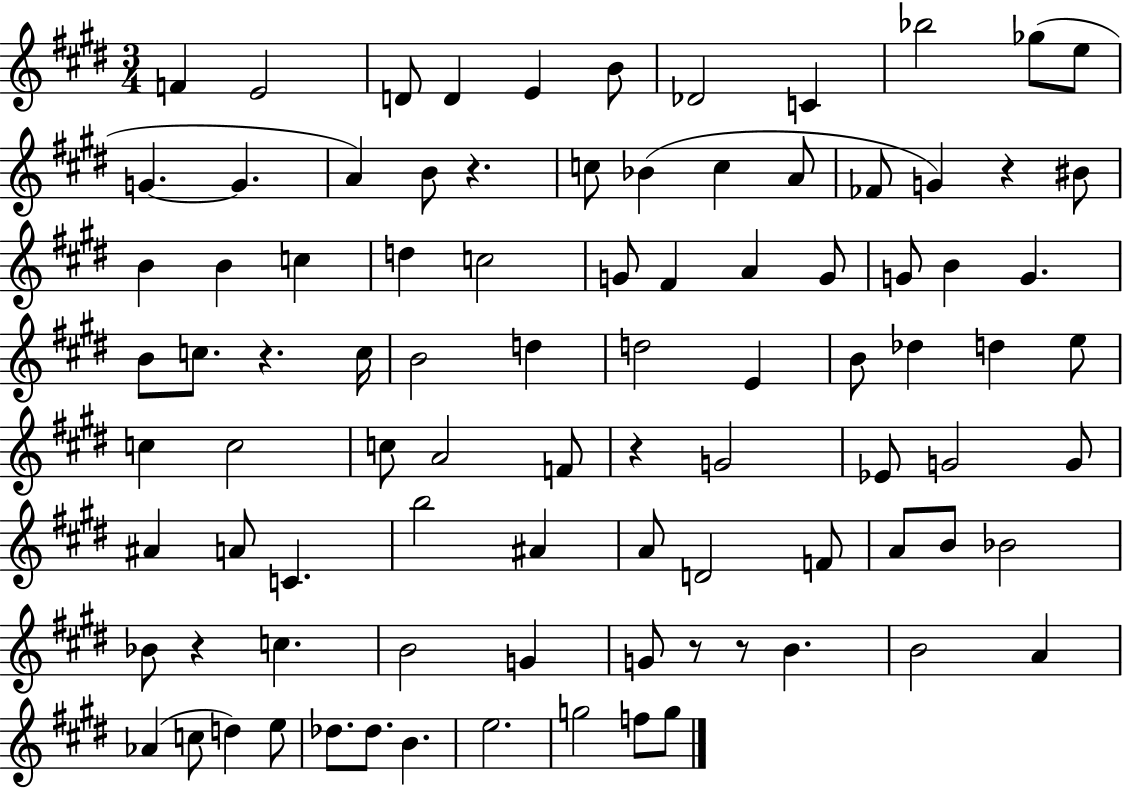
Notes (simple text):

F4/q E4/h D4/e D4/q E4/q B4/e Db4/h C4/q Bb5/h Gb5/e E5/e G4/q. G4/q. A4/q B4/e R/q. C5/e Bb4/q C5/q A4/e Fb4/e G4/q R/q B#4/e B4/q B4/q C5/q D5/q C5/h G4/e F#4/q A4/q G4/e G4/e B4/q G4/q. B4/e C5/e. R/q. C5/s B4/h D5/q D5/h E4/q B4/e Db5/q D5/q E5/e C5/q C5/h C5/e A4/h F4/e R/q G4/h Eb4/e G4/h G4/e A#4/q A4/e C4/q. B5/h A#4/q A4/e D4/h F4/e A4/e B4/e Bb4/h Bb4/e R/q C5/q. B4/h G4/q G4/e R/e R/e B4/q. B4/h A4/q Ab4/q C5/e D5/q E5/e Db5/e. Db5/e. B4/q. E5/h. G5/h F5/e G5/e